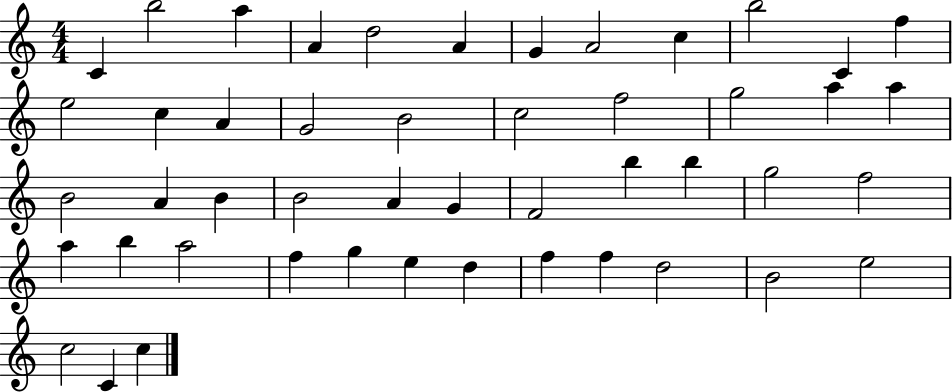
{
  \clef treble
  \numericTimeSignature
  \time 4/4
  \key c \major
  c'4 b''2 a''4 | a'4 d''2 a'4 | g'4 a'2 c''4 | b''2 c'4 f''4 | \break e''2 c''4 a'4 | g'2 b'2 | c''2 f''2 | g''2 a''4 a''4 | \break b'2 a'4 b'4 | b'2 a'4 g'4 | f'2 b''4 b''4 | g''2 f''2 | \break a''4 b''4 a''2 | f''4 g''4 e''4 d''4 | f''4 f''4 d''2 | b'2 e''2 | \break c''2 c'4 c''4 | \bar "|."
}